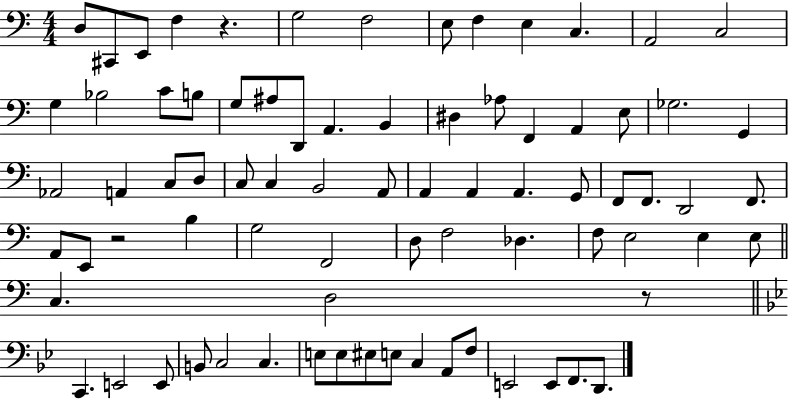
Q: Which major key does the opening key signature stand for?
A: C major